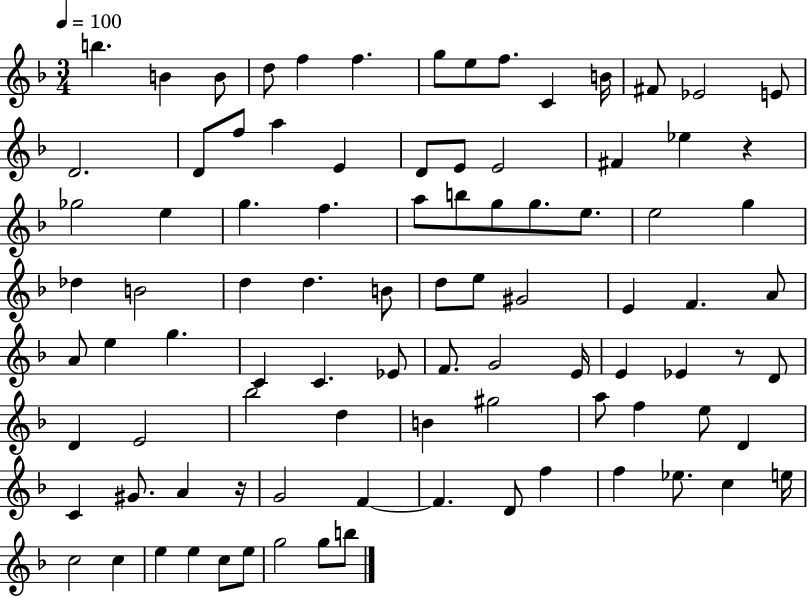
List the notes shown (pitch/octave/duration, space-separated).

B5/q. B4/q B4/e D5/e F5/q F5/q. G5/e E5/e F5/e. C4/q B4/s F#4/e Eb4/h E4/e D4/h. D4/e F5/e A5/q E4/q D4/e E4/e E4/h F#4/q Eb5/q R/q Gb5/h E5/q G5/q. F5/q. A5/e B5/e G5/e G5/e. E5/e. E5/h G5/q Db5/q B4/h D5/q D5/q. B4/e D5/e E5/e G#4/h E4/q F4/q. A4/e A4/e E5/q G5/q. C4/q C4/q. Eb4/e F4/e. G4/h E4/s E4/q Eb4/q R/e D4/e D4/q E4/h Bb5/h D5/q B4/q G#5/h A5/e F5/q E5/e D4/q C4/q G#4/e. A4/q R/s G4/h F4/q F4/q. D4/e F5/q F5/q Eb5/e. C5/q E5/s C5/h C5/q E5/q E5/q C5/e E5/e G5/h G5/e B5/e